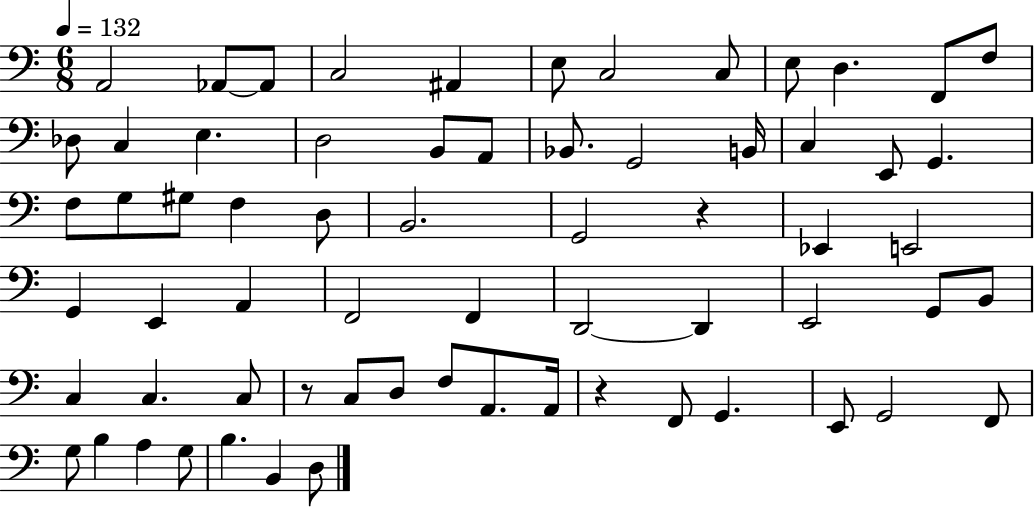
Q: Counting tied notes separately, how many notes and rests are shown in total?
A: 66